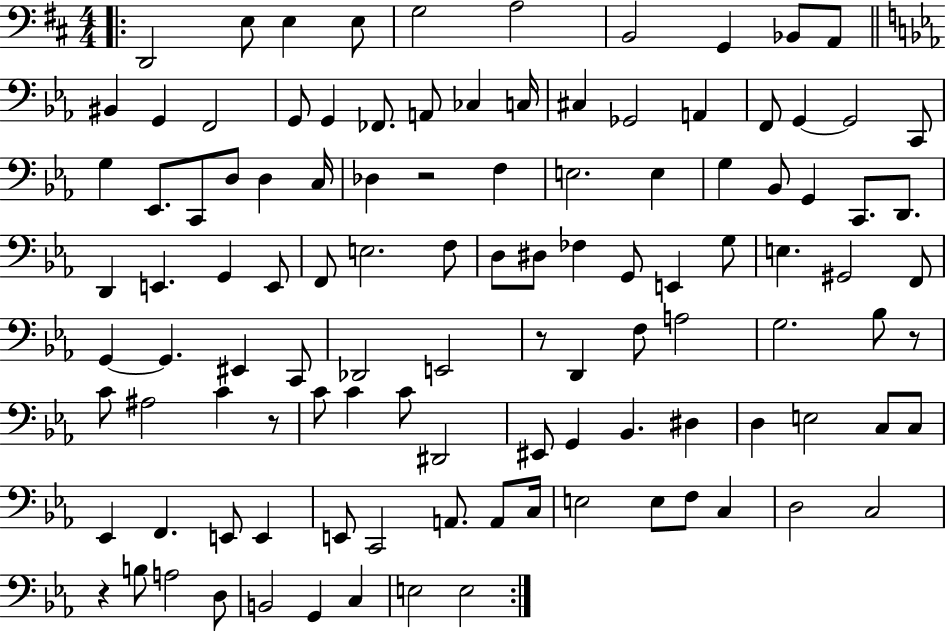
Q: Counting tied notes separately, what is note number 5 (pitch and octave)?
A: G3